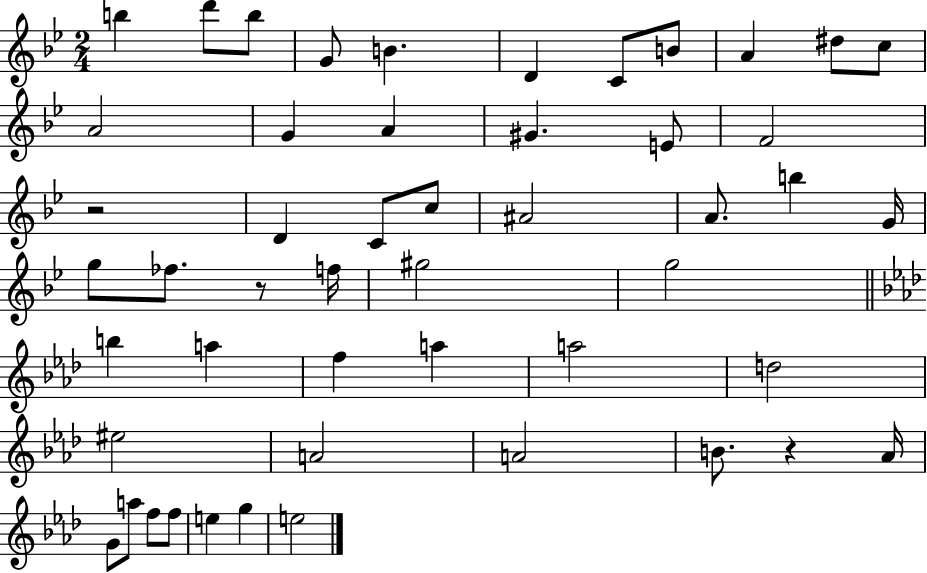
B5/q D6/e B5/e G4/e B4/q. D4/q C4/e B4/e A4/q D#5/e C5/e A4/h G4/q A4/q G#4/q. E4/e F4/h R/h D4/q C4/e C5/e A#4/h A4/e. B5/q G4/s G5/e Fb5/e. R/e F5/s G#5/h G5/h B5/q A5/q F5/q A5/q A5/h D5/h E#5/h A4/h A4/h B4/e. R/q Ab4/s G4/e A5/e F5/e F5/e E5/q G5/q E5/h